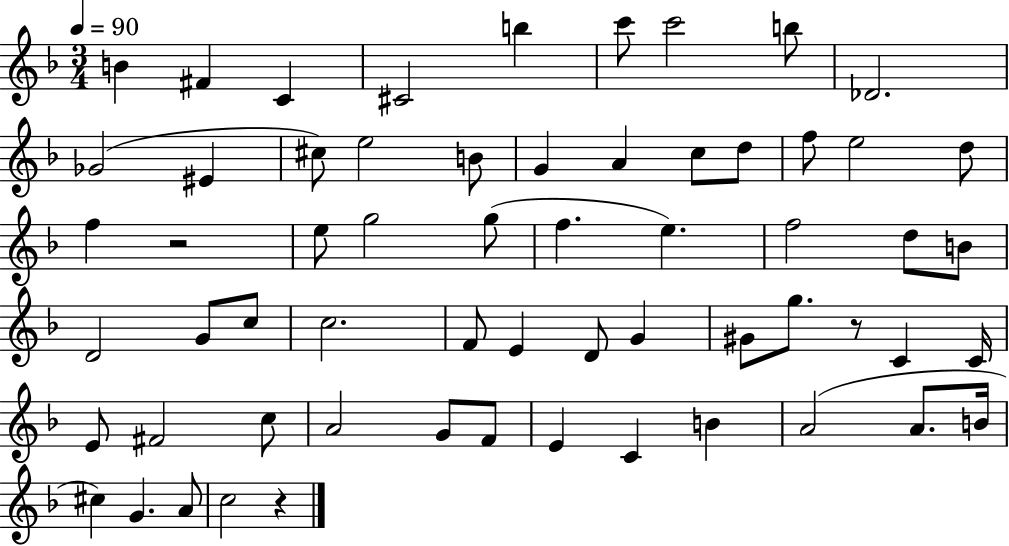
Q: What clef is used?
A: treble